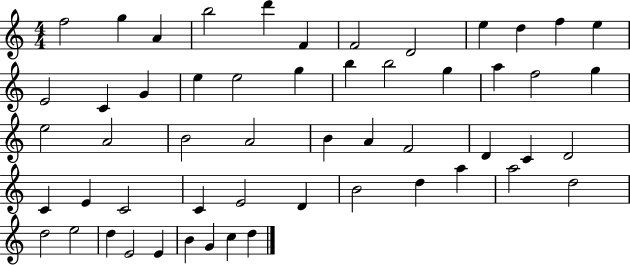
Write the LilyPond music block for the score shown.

{
  \clef treble
  \numericTimeSignature
  \time 4/4
  \key c \major
  f''2 g''4 a'4 | b''2 d'''4 f'4 | f'2 d'2 | e''4 d''4 f''4 e''4 | \break e'2 c'4 g'4 | e''4 e''2 g''4 | b''4 b''2 g''4 | a''4 f''2 g''4 | \break e''2 a'2 | b'2 a'2 | b'4 a'4 f'2 | d'4 c'4 d'2 | \break c'4 e'4 c'2 | c'4 e'2 d'4 | b'2 d''4 a''4 | a''2 d''2 | \break d''2 e''2 | d''4 e'2 e'4 | b'4 g'4 c''4 d''4 | \bar "|."
}